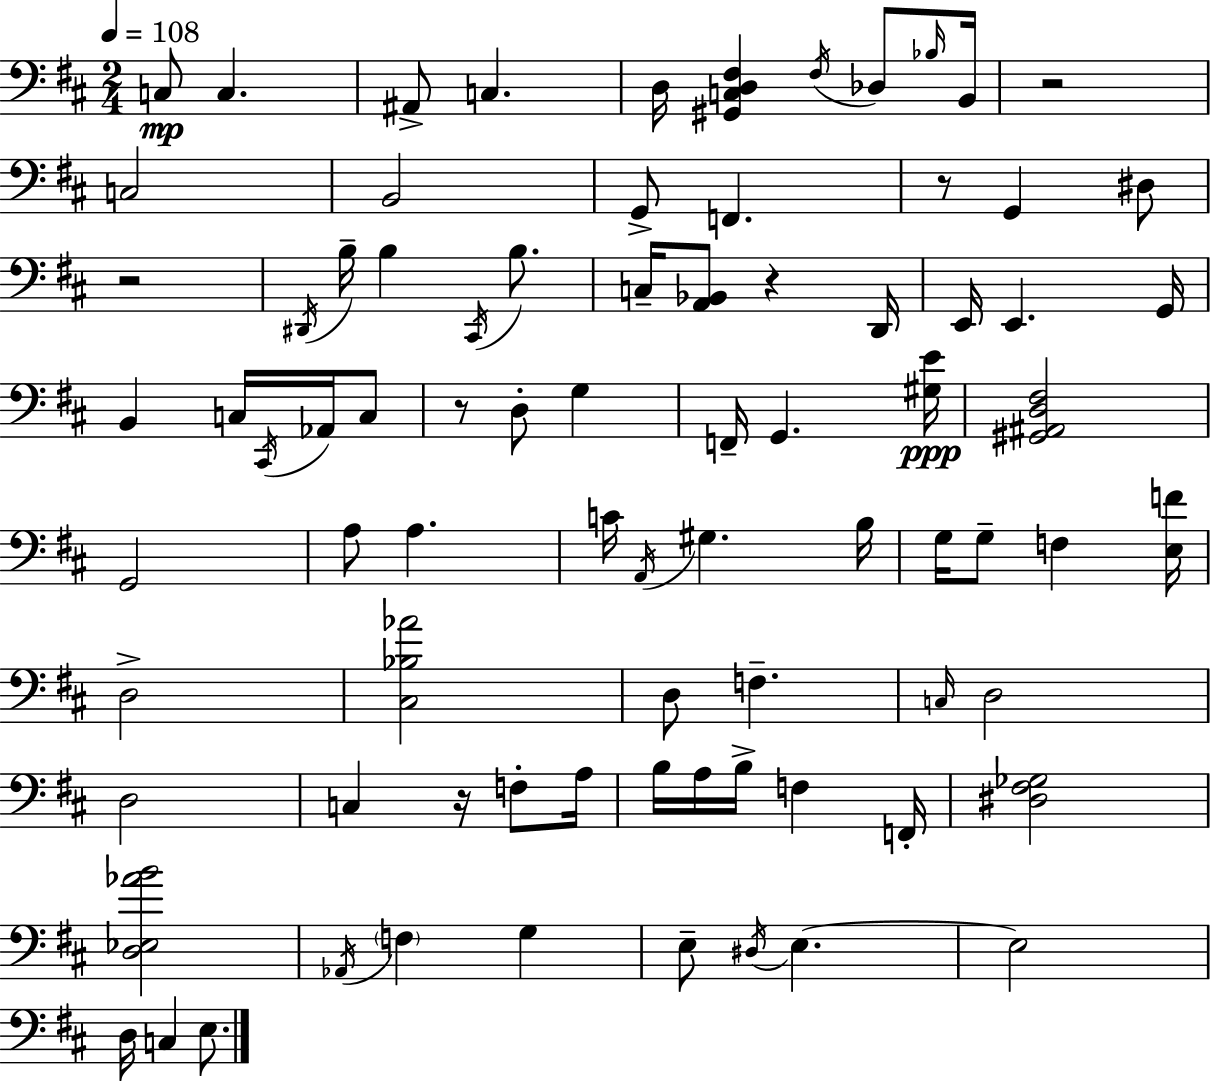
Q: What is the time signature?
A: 2/4